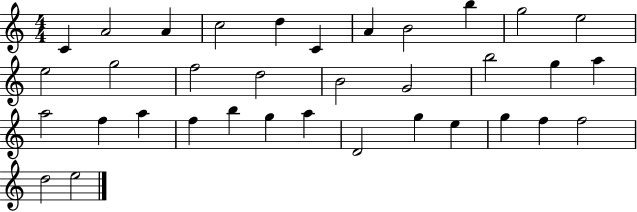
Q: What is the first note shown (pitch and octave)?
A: C4